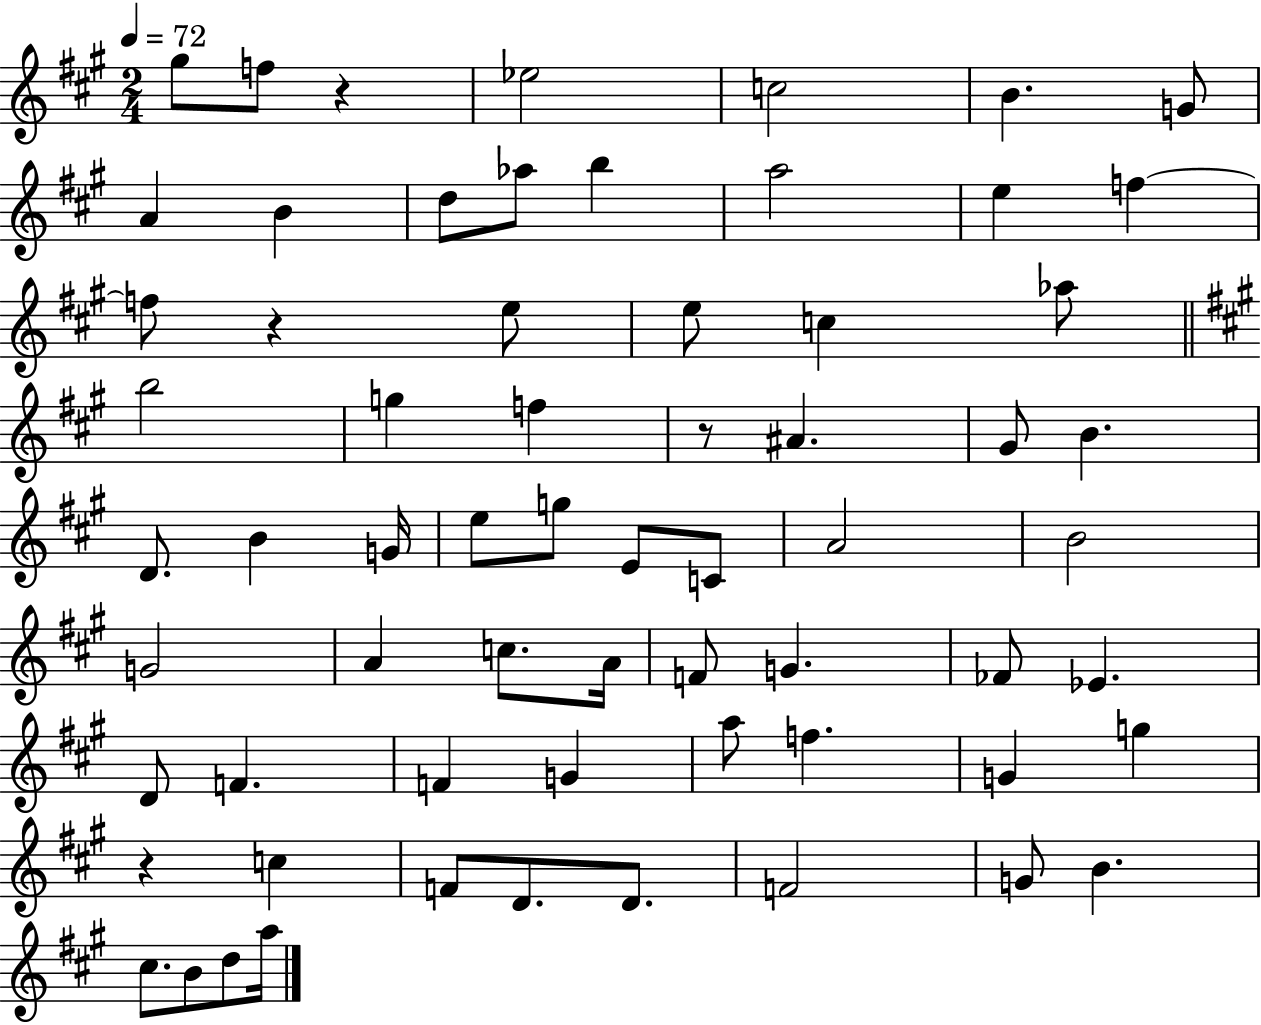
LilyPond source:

{
  \clef treble
  \numericTimeSignature
  \time 2/4
  \key a \major
  \tempo 4 = 72
  gis''8 f''8 r4 | ees''2 | c''2 | b'4. g'8 | \break a'4 b'4 | d''8 aes''8 b''4 | a''2 | e''4 f''4~ | \break f''8 r4 e''8 | e''8 c''4 aes''8 | \bar "||" \break \key a \major b''2 | g''4 f''4 | r8 ais'4. | gis'8 b'4. | \break d'8. b'4 g'16 | e''8 g''8 e'8 c'8 | a'2 | b'2 | \break g'2 | a'4 c''8. a'16 | f'8 g'4. | fes'8 ees'4. | \break d'8 f'4. | f'4 g'4 | a''8 f''4. | g'4 g''4 | \break r4 c''4 | f'8 d'8. d'8. | f'2 | g'8 b'4. | \break cis''8. b'8 d''8 a''16 | \bar "|."
}